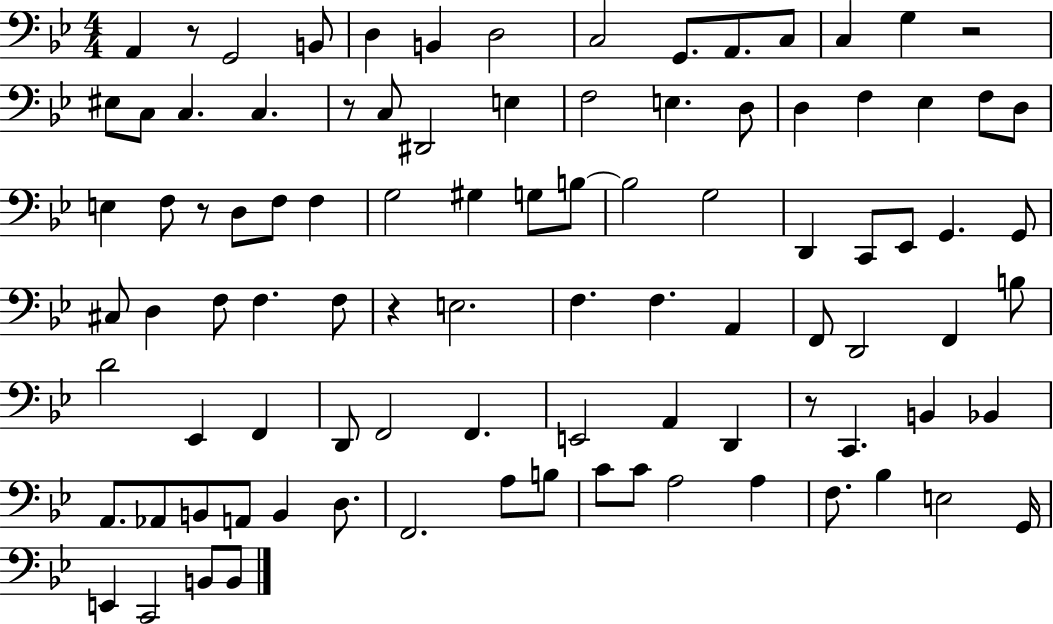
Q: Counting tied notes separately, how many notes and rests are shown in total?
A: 95